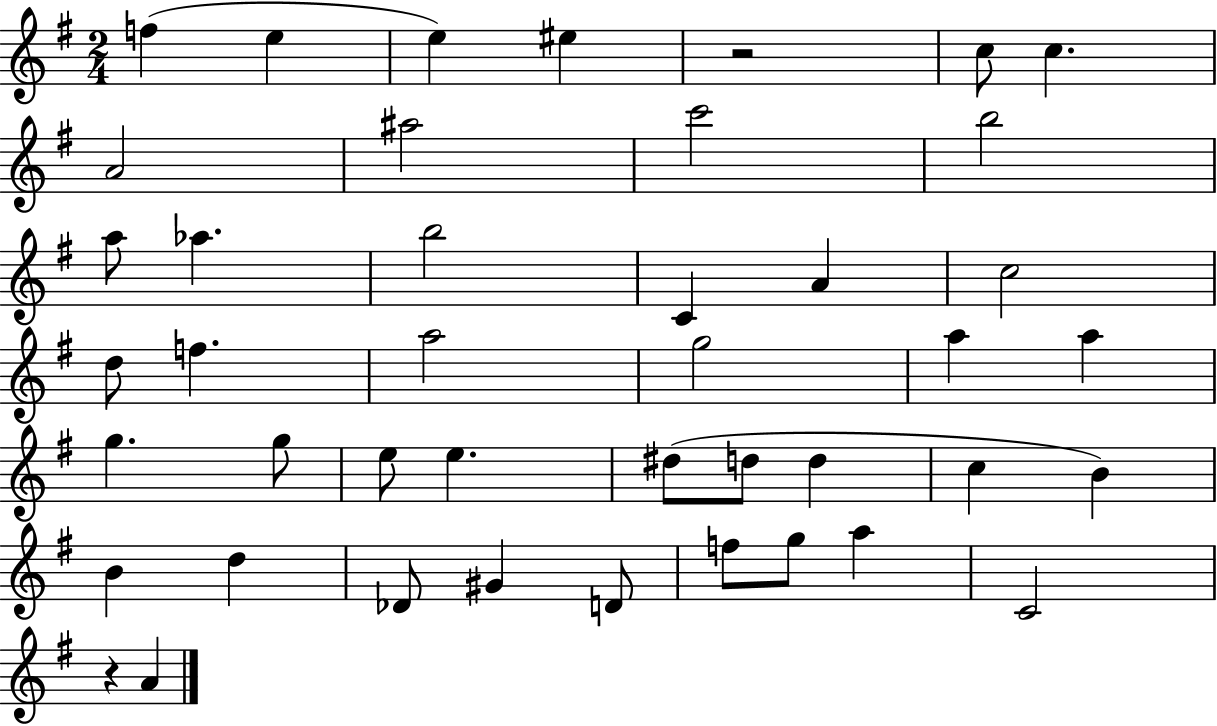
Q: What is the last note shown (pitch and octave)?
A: A4